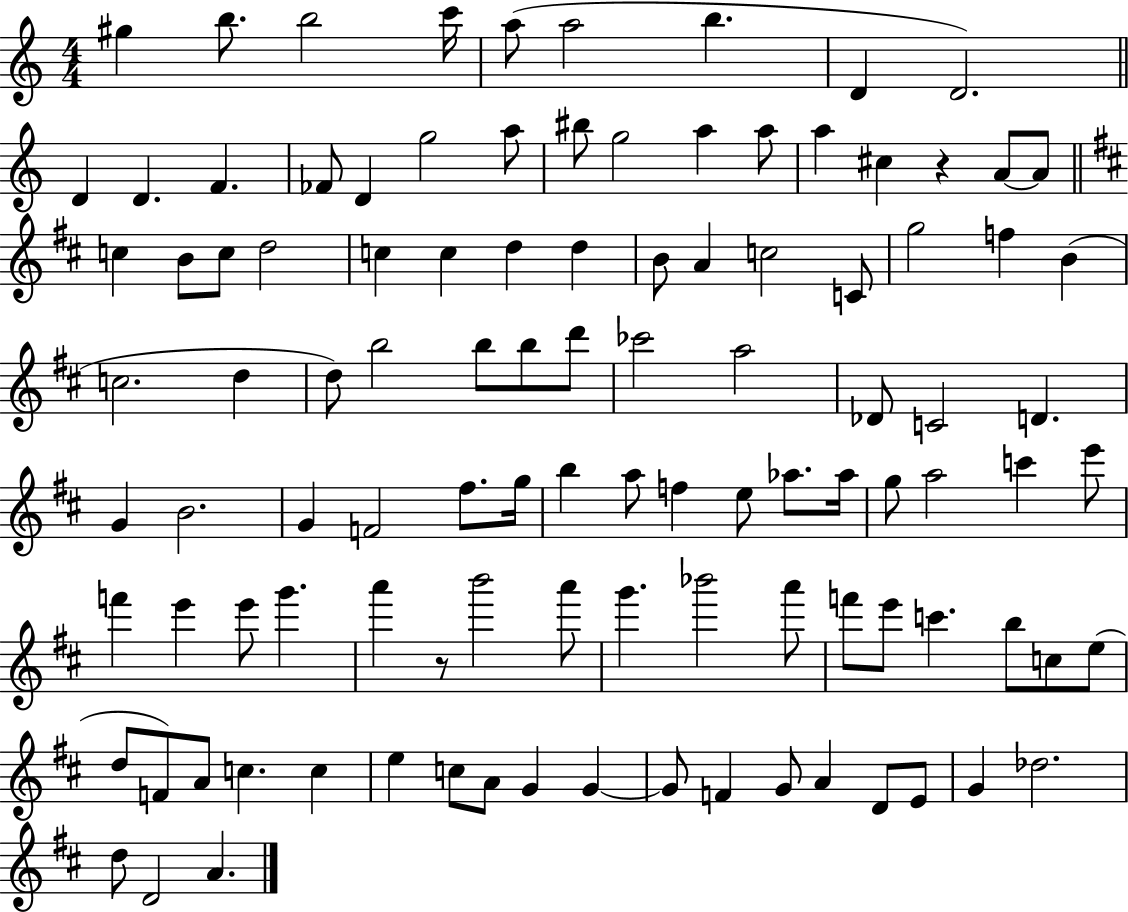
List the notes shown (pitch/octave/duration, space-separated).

G#5/q B5/e. B5/h C6/s A5/e A5/h B5/q. D4/q D4/h. D4/q D4/q. F4/q. Fb4/e D4/q G5/h A5/e B#5/e G5/h A5/q A5/e A5/q C#5/q R/q A4/e A4/e C5/q B4/e C5/e D5/h C5/q C5/q D5/q D5/q B4/e A4/q C5/h C4/e G5/h F5/q B4/q C5/h. D5/q D5/e B5/h B5/e B5/e D6/e Cb6/h A5/h Db4/e C4/h D4/q. G4/q B4/h. G4/q F4/h F#5/e. G5/s B5/q A5/e F5/q E5/e Ab5/e. Ab5/s G5/e A5/h C6/q E6/e F6/q E6/q E6/e G6/q. A6/q R/e B6/h A6/e G6/q. Bb6/h A6/e F6/e E6/e C6/q. B5/e C5/e E5/e D5/e F4/e A4/e C5/q. C5/q E5/q C5/e A4/e G4/q G4/q G4/e F4/q G4/e A4/q D4/e E4/e G4/q Db5/h. D5/e D4/h A4/q.